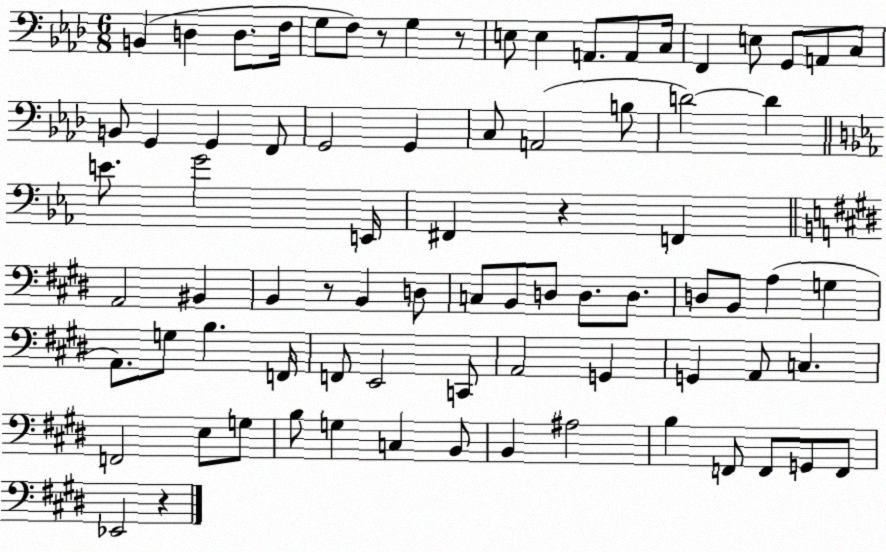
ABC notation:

X:1
T:
M:6/8
L:1/8
K:Ab clef=bass
(=B,,2 =D,2 =D,3/2 F,/2 | G, F,) z G,2 z | =E, =E,2 =A,,3/2 =A,, C,/2 | F,,2 =E, G,, =A,, C, |
=B,, G,,2 G,,2 F,, | G,,4 G,,2 | C, (=A,,4 =B, | =D4-) =D2 ||
K:Eb clef=bass
=E3/2 G4 =E,,/2 | ^F,,2 z2 =F,,2 ||
K:E clef=bass
A,,4 ^B,,2 | B,,2 z B,,2 =D, | =C, B,, =D, =D,3/2 =D,3/2 | =D, B,, (A,2 =G,2 |
A,,3/2) =G, B,3 =F,,/2 | =F,, E,,4 =C,, | A,,4 =G,,2 | =G,,2 A,, =C,3 |
=F,,4 E, =G, | B, =G,2 =C,2 B,, | B,,2 ^A,4 | B,2 =F,, =F,, =G,, =F,, |
_E,,4 z2 |]